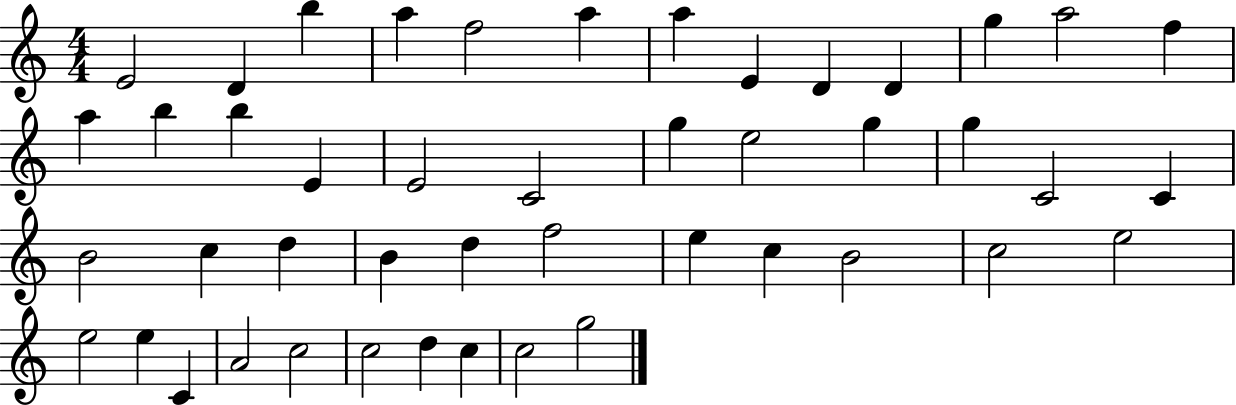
X:1
T:
M:4/4
L:1/8
K:C
E4 D2 b2 | a2 f4 a2 | a2 E2 D2 D2 | g2 a4 f2 |
a2 b2 b2 E2 | E4 C4 | g2 e4 g2 | g2 C4 C2 |
B4 c2 d2 | B2 d2 f4 | e2 c2 B4 | c4 e4 |
e4 e2 C2 | A4 c4 | c4 d2 c2 | c4 g4 |]